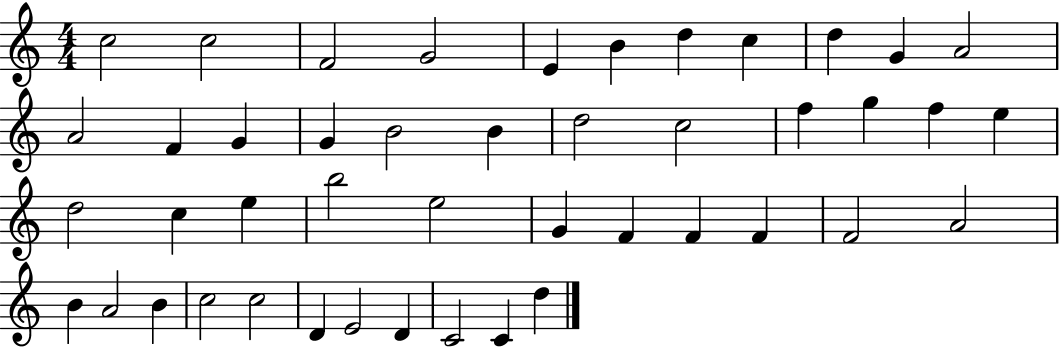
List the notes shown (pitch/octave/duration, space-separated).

C5/h C5/h F4/h G4/h E4/q B4/q D5/q C5/q D5/q G4/q A4/h A4/h F4/q G4/q G4/q B4/h B4/q D5/h C5/h F5/q G5/q F5/q E5/q D5/h C5/q E5/q B5/h E5/h G4/q F4/q F4/q F4/q F4/h A4/h B4/q A4/h B4/q C5/h C5/h D4/q E4/h D4/q C4/h C4/q D5/q